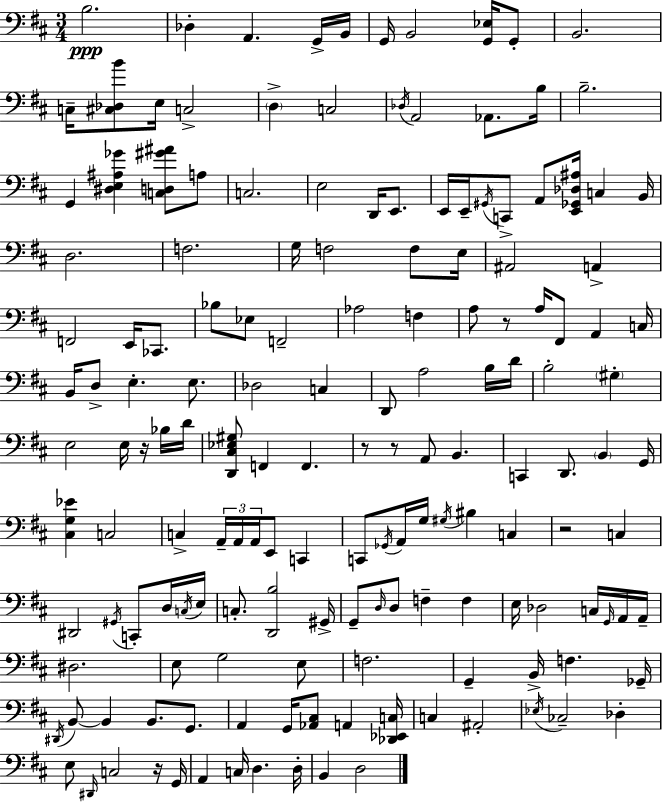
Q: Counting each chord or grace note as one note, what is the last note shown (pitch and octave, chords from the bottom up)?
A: D3